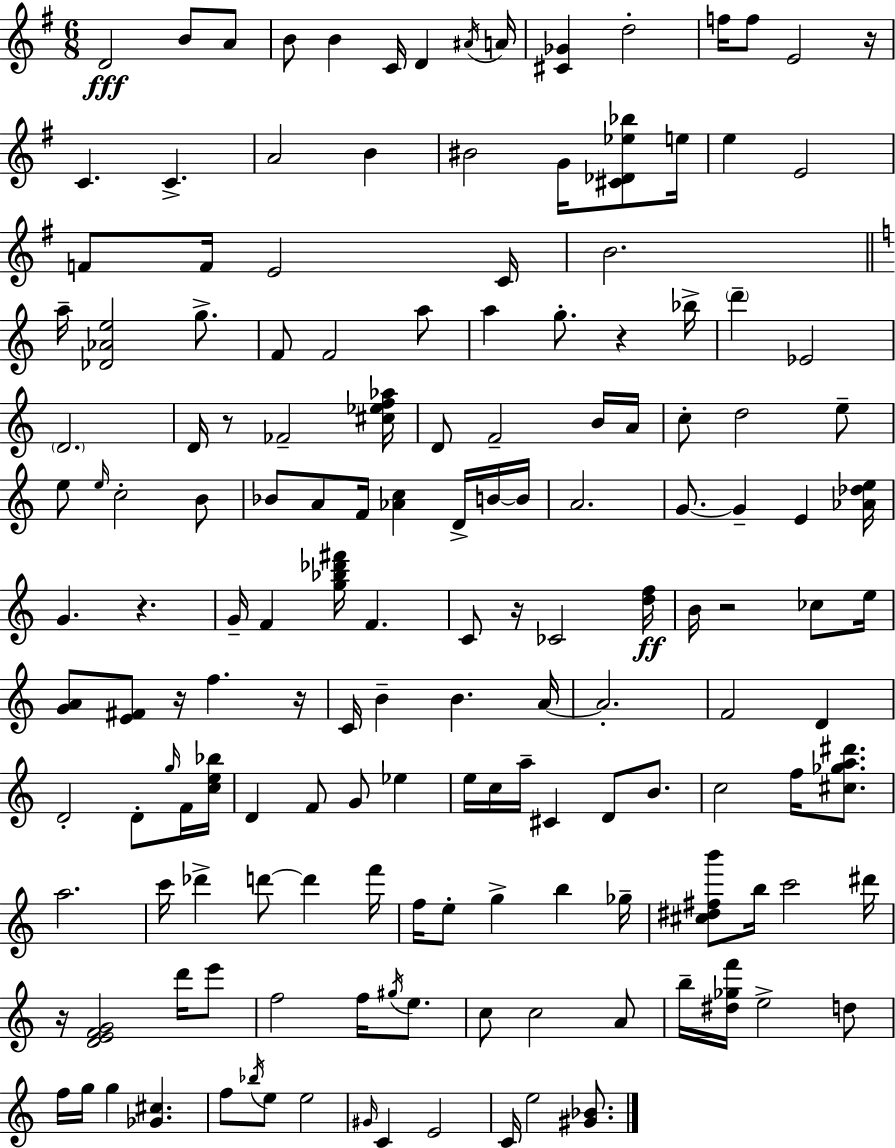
D4/h B4/e A4/e B4/e B4/q C4/s D4/q {A#4/s} A4/s [C#4,Gb4]/q D5/h F5/s F5/e E4/h R/s C4/q. C4/q. A4/h B4/q B#4/h G4/s [C#4,Db4,Eb5,Bb5]/e E5/s E5/q E4/h F4/e F4/s E4/h C4/s B4/h. A5/s [Db4,Ab4,E5]/h G5/e. F4/e F4/h A5/e A5/q G5/e. R/q Bb5/s D6/q Eb4/h D4/h. D4/s R/e Fb4/h [C#5,Eb5,F5,Ab5]/s D4/e F4/h B4/s A4/s C5/e D5/h E5/e E5/e {E5/s} C5/h B4/e Bb4/e A4/e F4/s [Ab4,C5]/q D4/s B4/s B4/s A4/h. G4/e. G4/q E4/q [Ab4,Db5,E5]/s G4/q. R/q. G4/s F4/q [G5,Bb5,Db6,F#6]/s F4/q. C4/e R/s Cb4/h [D5,F5]/s B4/s R/h Cb5/e E5/s [G4,A4]/e [E4,F#4]/e R/s F5/q. R/s C4/s B4/q B4/q. A4/s A4/h. F4/h D4/q D4/h D4/e {G5/s} F4/s [C5,E5,Bb5]/s D4/q F4/e G4/e Eb5/q E5/s C5/s A5/s C#4/q D4/e B4/e. C5/h F5/s [C#5,Gb5,A5,D#6]/e. A5/h. C6/s Db6/q D6/e D6/q F6/s F5/s E5/e G5/q B5/q Gb5/s [C#5,D#5,F#5,B6]/e B5/s C6/h D#6/s R/s [D4,E4,F4,G4]/h D6/s E6/e F5/h F5/s {G#5/s} E5/e. C5/e C5/h A4/e B5/s [D#5,Gb5,F6]/s E5/h D5/e F5/s G5/s G5/q [Gb4,C#5]/q. F5/e {Bb5/s} E5/e E5/h {G#4/s} C4/q E4/h C4/s E5/h [G#4,Bb4]/e.